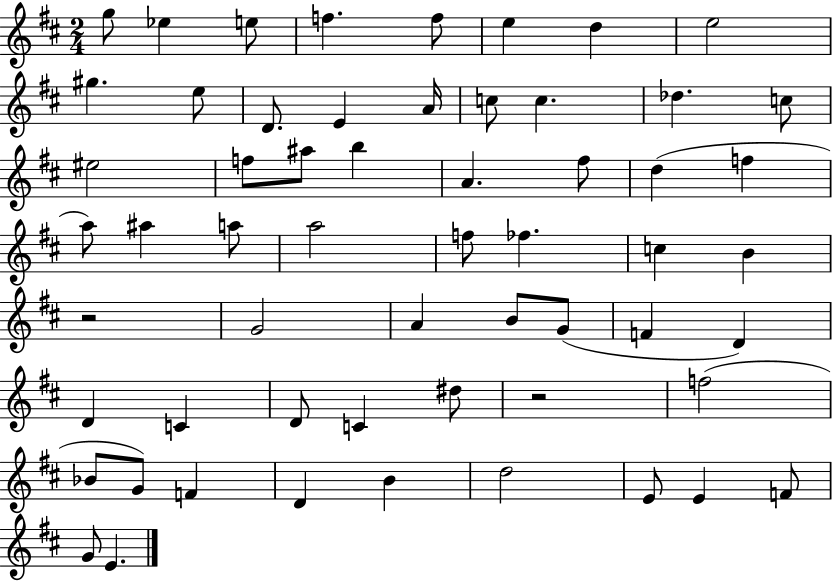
{
  \clef treble
  \numericTimeSignature
  \time 2/4
  \key d \major
  g''8 ees''4 e''8 | f''4. f''8 | e''4 d''4 | e''2 | \break gis''4. e''8 | d'8. e'4 a'16 | c''8 c''4. | des''4. c''8 | \break eis''2 | f''8 ais''8 b''4 | a'4. fis''8 | d''4( f''4 | \break a''8) ais''4 a''8 | a''2 | f''8 fes''4. | c''4 b'4 | \break r2 | g'2 | a'4 b'8 g'8( | f'4 d'4) | \break d'4 c'4 | d'8 c'4 dis''8 | r2 | f''2( | \break bes'8 g'8) f'4 | d'4 b'4 | d''2 | e'8 e'4 f'8 | \break g'8 e'4. | \bar "|."
}